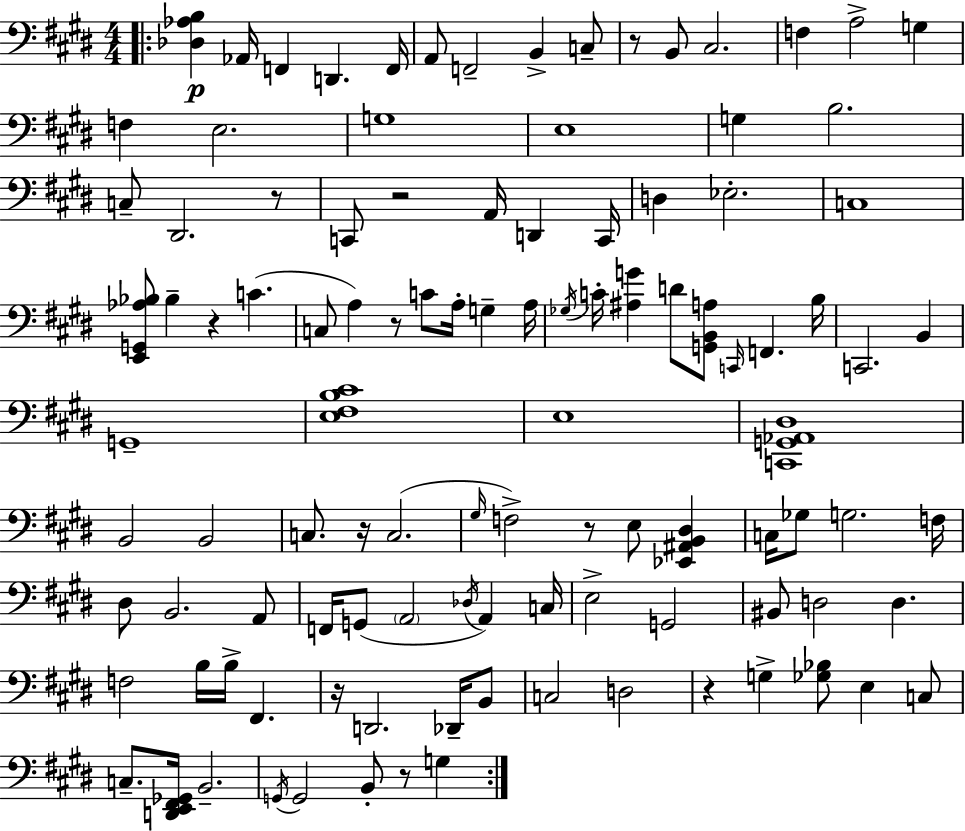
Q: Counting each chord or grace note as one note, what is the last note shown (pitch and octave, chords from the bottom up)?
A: G3